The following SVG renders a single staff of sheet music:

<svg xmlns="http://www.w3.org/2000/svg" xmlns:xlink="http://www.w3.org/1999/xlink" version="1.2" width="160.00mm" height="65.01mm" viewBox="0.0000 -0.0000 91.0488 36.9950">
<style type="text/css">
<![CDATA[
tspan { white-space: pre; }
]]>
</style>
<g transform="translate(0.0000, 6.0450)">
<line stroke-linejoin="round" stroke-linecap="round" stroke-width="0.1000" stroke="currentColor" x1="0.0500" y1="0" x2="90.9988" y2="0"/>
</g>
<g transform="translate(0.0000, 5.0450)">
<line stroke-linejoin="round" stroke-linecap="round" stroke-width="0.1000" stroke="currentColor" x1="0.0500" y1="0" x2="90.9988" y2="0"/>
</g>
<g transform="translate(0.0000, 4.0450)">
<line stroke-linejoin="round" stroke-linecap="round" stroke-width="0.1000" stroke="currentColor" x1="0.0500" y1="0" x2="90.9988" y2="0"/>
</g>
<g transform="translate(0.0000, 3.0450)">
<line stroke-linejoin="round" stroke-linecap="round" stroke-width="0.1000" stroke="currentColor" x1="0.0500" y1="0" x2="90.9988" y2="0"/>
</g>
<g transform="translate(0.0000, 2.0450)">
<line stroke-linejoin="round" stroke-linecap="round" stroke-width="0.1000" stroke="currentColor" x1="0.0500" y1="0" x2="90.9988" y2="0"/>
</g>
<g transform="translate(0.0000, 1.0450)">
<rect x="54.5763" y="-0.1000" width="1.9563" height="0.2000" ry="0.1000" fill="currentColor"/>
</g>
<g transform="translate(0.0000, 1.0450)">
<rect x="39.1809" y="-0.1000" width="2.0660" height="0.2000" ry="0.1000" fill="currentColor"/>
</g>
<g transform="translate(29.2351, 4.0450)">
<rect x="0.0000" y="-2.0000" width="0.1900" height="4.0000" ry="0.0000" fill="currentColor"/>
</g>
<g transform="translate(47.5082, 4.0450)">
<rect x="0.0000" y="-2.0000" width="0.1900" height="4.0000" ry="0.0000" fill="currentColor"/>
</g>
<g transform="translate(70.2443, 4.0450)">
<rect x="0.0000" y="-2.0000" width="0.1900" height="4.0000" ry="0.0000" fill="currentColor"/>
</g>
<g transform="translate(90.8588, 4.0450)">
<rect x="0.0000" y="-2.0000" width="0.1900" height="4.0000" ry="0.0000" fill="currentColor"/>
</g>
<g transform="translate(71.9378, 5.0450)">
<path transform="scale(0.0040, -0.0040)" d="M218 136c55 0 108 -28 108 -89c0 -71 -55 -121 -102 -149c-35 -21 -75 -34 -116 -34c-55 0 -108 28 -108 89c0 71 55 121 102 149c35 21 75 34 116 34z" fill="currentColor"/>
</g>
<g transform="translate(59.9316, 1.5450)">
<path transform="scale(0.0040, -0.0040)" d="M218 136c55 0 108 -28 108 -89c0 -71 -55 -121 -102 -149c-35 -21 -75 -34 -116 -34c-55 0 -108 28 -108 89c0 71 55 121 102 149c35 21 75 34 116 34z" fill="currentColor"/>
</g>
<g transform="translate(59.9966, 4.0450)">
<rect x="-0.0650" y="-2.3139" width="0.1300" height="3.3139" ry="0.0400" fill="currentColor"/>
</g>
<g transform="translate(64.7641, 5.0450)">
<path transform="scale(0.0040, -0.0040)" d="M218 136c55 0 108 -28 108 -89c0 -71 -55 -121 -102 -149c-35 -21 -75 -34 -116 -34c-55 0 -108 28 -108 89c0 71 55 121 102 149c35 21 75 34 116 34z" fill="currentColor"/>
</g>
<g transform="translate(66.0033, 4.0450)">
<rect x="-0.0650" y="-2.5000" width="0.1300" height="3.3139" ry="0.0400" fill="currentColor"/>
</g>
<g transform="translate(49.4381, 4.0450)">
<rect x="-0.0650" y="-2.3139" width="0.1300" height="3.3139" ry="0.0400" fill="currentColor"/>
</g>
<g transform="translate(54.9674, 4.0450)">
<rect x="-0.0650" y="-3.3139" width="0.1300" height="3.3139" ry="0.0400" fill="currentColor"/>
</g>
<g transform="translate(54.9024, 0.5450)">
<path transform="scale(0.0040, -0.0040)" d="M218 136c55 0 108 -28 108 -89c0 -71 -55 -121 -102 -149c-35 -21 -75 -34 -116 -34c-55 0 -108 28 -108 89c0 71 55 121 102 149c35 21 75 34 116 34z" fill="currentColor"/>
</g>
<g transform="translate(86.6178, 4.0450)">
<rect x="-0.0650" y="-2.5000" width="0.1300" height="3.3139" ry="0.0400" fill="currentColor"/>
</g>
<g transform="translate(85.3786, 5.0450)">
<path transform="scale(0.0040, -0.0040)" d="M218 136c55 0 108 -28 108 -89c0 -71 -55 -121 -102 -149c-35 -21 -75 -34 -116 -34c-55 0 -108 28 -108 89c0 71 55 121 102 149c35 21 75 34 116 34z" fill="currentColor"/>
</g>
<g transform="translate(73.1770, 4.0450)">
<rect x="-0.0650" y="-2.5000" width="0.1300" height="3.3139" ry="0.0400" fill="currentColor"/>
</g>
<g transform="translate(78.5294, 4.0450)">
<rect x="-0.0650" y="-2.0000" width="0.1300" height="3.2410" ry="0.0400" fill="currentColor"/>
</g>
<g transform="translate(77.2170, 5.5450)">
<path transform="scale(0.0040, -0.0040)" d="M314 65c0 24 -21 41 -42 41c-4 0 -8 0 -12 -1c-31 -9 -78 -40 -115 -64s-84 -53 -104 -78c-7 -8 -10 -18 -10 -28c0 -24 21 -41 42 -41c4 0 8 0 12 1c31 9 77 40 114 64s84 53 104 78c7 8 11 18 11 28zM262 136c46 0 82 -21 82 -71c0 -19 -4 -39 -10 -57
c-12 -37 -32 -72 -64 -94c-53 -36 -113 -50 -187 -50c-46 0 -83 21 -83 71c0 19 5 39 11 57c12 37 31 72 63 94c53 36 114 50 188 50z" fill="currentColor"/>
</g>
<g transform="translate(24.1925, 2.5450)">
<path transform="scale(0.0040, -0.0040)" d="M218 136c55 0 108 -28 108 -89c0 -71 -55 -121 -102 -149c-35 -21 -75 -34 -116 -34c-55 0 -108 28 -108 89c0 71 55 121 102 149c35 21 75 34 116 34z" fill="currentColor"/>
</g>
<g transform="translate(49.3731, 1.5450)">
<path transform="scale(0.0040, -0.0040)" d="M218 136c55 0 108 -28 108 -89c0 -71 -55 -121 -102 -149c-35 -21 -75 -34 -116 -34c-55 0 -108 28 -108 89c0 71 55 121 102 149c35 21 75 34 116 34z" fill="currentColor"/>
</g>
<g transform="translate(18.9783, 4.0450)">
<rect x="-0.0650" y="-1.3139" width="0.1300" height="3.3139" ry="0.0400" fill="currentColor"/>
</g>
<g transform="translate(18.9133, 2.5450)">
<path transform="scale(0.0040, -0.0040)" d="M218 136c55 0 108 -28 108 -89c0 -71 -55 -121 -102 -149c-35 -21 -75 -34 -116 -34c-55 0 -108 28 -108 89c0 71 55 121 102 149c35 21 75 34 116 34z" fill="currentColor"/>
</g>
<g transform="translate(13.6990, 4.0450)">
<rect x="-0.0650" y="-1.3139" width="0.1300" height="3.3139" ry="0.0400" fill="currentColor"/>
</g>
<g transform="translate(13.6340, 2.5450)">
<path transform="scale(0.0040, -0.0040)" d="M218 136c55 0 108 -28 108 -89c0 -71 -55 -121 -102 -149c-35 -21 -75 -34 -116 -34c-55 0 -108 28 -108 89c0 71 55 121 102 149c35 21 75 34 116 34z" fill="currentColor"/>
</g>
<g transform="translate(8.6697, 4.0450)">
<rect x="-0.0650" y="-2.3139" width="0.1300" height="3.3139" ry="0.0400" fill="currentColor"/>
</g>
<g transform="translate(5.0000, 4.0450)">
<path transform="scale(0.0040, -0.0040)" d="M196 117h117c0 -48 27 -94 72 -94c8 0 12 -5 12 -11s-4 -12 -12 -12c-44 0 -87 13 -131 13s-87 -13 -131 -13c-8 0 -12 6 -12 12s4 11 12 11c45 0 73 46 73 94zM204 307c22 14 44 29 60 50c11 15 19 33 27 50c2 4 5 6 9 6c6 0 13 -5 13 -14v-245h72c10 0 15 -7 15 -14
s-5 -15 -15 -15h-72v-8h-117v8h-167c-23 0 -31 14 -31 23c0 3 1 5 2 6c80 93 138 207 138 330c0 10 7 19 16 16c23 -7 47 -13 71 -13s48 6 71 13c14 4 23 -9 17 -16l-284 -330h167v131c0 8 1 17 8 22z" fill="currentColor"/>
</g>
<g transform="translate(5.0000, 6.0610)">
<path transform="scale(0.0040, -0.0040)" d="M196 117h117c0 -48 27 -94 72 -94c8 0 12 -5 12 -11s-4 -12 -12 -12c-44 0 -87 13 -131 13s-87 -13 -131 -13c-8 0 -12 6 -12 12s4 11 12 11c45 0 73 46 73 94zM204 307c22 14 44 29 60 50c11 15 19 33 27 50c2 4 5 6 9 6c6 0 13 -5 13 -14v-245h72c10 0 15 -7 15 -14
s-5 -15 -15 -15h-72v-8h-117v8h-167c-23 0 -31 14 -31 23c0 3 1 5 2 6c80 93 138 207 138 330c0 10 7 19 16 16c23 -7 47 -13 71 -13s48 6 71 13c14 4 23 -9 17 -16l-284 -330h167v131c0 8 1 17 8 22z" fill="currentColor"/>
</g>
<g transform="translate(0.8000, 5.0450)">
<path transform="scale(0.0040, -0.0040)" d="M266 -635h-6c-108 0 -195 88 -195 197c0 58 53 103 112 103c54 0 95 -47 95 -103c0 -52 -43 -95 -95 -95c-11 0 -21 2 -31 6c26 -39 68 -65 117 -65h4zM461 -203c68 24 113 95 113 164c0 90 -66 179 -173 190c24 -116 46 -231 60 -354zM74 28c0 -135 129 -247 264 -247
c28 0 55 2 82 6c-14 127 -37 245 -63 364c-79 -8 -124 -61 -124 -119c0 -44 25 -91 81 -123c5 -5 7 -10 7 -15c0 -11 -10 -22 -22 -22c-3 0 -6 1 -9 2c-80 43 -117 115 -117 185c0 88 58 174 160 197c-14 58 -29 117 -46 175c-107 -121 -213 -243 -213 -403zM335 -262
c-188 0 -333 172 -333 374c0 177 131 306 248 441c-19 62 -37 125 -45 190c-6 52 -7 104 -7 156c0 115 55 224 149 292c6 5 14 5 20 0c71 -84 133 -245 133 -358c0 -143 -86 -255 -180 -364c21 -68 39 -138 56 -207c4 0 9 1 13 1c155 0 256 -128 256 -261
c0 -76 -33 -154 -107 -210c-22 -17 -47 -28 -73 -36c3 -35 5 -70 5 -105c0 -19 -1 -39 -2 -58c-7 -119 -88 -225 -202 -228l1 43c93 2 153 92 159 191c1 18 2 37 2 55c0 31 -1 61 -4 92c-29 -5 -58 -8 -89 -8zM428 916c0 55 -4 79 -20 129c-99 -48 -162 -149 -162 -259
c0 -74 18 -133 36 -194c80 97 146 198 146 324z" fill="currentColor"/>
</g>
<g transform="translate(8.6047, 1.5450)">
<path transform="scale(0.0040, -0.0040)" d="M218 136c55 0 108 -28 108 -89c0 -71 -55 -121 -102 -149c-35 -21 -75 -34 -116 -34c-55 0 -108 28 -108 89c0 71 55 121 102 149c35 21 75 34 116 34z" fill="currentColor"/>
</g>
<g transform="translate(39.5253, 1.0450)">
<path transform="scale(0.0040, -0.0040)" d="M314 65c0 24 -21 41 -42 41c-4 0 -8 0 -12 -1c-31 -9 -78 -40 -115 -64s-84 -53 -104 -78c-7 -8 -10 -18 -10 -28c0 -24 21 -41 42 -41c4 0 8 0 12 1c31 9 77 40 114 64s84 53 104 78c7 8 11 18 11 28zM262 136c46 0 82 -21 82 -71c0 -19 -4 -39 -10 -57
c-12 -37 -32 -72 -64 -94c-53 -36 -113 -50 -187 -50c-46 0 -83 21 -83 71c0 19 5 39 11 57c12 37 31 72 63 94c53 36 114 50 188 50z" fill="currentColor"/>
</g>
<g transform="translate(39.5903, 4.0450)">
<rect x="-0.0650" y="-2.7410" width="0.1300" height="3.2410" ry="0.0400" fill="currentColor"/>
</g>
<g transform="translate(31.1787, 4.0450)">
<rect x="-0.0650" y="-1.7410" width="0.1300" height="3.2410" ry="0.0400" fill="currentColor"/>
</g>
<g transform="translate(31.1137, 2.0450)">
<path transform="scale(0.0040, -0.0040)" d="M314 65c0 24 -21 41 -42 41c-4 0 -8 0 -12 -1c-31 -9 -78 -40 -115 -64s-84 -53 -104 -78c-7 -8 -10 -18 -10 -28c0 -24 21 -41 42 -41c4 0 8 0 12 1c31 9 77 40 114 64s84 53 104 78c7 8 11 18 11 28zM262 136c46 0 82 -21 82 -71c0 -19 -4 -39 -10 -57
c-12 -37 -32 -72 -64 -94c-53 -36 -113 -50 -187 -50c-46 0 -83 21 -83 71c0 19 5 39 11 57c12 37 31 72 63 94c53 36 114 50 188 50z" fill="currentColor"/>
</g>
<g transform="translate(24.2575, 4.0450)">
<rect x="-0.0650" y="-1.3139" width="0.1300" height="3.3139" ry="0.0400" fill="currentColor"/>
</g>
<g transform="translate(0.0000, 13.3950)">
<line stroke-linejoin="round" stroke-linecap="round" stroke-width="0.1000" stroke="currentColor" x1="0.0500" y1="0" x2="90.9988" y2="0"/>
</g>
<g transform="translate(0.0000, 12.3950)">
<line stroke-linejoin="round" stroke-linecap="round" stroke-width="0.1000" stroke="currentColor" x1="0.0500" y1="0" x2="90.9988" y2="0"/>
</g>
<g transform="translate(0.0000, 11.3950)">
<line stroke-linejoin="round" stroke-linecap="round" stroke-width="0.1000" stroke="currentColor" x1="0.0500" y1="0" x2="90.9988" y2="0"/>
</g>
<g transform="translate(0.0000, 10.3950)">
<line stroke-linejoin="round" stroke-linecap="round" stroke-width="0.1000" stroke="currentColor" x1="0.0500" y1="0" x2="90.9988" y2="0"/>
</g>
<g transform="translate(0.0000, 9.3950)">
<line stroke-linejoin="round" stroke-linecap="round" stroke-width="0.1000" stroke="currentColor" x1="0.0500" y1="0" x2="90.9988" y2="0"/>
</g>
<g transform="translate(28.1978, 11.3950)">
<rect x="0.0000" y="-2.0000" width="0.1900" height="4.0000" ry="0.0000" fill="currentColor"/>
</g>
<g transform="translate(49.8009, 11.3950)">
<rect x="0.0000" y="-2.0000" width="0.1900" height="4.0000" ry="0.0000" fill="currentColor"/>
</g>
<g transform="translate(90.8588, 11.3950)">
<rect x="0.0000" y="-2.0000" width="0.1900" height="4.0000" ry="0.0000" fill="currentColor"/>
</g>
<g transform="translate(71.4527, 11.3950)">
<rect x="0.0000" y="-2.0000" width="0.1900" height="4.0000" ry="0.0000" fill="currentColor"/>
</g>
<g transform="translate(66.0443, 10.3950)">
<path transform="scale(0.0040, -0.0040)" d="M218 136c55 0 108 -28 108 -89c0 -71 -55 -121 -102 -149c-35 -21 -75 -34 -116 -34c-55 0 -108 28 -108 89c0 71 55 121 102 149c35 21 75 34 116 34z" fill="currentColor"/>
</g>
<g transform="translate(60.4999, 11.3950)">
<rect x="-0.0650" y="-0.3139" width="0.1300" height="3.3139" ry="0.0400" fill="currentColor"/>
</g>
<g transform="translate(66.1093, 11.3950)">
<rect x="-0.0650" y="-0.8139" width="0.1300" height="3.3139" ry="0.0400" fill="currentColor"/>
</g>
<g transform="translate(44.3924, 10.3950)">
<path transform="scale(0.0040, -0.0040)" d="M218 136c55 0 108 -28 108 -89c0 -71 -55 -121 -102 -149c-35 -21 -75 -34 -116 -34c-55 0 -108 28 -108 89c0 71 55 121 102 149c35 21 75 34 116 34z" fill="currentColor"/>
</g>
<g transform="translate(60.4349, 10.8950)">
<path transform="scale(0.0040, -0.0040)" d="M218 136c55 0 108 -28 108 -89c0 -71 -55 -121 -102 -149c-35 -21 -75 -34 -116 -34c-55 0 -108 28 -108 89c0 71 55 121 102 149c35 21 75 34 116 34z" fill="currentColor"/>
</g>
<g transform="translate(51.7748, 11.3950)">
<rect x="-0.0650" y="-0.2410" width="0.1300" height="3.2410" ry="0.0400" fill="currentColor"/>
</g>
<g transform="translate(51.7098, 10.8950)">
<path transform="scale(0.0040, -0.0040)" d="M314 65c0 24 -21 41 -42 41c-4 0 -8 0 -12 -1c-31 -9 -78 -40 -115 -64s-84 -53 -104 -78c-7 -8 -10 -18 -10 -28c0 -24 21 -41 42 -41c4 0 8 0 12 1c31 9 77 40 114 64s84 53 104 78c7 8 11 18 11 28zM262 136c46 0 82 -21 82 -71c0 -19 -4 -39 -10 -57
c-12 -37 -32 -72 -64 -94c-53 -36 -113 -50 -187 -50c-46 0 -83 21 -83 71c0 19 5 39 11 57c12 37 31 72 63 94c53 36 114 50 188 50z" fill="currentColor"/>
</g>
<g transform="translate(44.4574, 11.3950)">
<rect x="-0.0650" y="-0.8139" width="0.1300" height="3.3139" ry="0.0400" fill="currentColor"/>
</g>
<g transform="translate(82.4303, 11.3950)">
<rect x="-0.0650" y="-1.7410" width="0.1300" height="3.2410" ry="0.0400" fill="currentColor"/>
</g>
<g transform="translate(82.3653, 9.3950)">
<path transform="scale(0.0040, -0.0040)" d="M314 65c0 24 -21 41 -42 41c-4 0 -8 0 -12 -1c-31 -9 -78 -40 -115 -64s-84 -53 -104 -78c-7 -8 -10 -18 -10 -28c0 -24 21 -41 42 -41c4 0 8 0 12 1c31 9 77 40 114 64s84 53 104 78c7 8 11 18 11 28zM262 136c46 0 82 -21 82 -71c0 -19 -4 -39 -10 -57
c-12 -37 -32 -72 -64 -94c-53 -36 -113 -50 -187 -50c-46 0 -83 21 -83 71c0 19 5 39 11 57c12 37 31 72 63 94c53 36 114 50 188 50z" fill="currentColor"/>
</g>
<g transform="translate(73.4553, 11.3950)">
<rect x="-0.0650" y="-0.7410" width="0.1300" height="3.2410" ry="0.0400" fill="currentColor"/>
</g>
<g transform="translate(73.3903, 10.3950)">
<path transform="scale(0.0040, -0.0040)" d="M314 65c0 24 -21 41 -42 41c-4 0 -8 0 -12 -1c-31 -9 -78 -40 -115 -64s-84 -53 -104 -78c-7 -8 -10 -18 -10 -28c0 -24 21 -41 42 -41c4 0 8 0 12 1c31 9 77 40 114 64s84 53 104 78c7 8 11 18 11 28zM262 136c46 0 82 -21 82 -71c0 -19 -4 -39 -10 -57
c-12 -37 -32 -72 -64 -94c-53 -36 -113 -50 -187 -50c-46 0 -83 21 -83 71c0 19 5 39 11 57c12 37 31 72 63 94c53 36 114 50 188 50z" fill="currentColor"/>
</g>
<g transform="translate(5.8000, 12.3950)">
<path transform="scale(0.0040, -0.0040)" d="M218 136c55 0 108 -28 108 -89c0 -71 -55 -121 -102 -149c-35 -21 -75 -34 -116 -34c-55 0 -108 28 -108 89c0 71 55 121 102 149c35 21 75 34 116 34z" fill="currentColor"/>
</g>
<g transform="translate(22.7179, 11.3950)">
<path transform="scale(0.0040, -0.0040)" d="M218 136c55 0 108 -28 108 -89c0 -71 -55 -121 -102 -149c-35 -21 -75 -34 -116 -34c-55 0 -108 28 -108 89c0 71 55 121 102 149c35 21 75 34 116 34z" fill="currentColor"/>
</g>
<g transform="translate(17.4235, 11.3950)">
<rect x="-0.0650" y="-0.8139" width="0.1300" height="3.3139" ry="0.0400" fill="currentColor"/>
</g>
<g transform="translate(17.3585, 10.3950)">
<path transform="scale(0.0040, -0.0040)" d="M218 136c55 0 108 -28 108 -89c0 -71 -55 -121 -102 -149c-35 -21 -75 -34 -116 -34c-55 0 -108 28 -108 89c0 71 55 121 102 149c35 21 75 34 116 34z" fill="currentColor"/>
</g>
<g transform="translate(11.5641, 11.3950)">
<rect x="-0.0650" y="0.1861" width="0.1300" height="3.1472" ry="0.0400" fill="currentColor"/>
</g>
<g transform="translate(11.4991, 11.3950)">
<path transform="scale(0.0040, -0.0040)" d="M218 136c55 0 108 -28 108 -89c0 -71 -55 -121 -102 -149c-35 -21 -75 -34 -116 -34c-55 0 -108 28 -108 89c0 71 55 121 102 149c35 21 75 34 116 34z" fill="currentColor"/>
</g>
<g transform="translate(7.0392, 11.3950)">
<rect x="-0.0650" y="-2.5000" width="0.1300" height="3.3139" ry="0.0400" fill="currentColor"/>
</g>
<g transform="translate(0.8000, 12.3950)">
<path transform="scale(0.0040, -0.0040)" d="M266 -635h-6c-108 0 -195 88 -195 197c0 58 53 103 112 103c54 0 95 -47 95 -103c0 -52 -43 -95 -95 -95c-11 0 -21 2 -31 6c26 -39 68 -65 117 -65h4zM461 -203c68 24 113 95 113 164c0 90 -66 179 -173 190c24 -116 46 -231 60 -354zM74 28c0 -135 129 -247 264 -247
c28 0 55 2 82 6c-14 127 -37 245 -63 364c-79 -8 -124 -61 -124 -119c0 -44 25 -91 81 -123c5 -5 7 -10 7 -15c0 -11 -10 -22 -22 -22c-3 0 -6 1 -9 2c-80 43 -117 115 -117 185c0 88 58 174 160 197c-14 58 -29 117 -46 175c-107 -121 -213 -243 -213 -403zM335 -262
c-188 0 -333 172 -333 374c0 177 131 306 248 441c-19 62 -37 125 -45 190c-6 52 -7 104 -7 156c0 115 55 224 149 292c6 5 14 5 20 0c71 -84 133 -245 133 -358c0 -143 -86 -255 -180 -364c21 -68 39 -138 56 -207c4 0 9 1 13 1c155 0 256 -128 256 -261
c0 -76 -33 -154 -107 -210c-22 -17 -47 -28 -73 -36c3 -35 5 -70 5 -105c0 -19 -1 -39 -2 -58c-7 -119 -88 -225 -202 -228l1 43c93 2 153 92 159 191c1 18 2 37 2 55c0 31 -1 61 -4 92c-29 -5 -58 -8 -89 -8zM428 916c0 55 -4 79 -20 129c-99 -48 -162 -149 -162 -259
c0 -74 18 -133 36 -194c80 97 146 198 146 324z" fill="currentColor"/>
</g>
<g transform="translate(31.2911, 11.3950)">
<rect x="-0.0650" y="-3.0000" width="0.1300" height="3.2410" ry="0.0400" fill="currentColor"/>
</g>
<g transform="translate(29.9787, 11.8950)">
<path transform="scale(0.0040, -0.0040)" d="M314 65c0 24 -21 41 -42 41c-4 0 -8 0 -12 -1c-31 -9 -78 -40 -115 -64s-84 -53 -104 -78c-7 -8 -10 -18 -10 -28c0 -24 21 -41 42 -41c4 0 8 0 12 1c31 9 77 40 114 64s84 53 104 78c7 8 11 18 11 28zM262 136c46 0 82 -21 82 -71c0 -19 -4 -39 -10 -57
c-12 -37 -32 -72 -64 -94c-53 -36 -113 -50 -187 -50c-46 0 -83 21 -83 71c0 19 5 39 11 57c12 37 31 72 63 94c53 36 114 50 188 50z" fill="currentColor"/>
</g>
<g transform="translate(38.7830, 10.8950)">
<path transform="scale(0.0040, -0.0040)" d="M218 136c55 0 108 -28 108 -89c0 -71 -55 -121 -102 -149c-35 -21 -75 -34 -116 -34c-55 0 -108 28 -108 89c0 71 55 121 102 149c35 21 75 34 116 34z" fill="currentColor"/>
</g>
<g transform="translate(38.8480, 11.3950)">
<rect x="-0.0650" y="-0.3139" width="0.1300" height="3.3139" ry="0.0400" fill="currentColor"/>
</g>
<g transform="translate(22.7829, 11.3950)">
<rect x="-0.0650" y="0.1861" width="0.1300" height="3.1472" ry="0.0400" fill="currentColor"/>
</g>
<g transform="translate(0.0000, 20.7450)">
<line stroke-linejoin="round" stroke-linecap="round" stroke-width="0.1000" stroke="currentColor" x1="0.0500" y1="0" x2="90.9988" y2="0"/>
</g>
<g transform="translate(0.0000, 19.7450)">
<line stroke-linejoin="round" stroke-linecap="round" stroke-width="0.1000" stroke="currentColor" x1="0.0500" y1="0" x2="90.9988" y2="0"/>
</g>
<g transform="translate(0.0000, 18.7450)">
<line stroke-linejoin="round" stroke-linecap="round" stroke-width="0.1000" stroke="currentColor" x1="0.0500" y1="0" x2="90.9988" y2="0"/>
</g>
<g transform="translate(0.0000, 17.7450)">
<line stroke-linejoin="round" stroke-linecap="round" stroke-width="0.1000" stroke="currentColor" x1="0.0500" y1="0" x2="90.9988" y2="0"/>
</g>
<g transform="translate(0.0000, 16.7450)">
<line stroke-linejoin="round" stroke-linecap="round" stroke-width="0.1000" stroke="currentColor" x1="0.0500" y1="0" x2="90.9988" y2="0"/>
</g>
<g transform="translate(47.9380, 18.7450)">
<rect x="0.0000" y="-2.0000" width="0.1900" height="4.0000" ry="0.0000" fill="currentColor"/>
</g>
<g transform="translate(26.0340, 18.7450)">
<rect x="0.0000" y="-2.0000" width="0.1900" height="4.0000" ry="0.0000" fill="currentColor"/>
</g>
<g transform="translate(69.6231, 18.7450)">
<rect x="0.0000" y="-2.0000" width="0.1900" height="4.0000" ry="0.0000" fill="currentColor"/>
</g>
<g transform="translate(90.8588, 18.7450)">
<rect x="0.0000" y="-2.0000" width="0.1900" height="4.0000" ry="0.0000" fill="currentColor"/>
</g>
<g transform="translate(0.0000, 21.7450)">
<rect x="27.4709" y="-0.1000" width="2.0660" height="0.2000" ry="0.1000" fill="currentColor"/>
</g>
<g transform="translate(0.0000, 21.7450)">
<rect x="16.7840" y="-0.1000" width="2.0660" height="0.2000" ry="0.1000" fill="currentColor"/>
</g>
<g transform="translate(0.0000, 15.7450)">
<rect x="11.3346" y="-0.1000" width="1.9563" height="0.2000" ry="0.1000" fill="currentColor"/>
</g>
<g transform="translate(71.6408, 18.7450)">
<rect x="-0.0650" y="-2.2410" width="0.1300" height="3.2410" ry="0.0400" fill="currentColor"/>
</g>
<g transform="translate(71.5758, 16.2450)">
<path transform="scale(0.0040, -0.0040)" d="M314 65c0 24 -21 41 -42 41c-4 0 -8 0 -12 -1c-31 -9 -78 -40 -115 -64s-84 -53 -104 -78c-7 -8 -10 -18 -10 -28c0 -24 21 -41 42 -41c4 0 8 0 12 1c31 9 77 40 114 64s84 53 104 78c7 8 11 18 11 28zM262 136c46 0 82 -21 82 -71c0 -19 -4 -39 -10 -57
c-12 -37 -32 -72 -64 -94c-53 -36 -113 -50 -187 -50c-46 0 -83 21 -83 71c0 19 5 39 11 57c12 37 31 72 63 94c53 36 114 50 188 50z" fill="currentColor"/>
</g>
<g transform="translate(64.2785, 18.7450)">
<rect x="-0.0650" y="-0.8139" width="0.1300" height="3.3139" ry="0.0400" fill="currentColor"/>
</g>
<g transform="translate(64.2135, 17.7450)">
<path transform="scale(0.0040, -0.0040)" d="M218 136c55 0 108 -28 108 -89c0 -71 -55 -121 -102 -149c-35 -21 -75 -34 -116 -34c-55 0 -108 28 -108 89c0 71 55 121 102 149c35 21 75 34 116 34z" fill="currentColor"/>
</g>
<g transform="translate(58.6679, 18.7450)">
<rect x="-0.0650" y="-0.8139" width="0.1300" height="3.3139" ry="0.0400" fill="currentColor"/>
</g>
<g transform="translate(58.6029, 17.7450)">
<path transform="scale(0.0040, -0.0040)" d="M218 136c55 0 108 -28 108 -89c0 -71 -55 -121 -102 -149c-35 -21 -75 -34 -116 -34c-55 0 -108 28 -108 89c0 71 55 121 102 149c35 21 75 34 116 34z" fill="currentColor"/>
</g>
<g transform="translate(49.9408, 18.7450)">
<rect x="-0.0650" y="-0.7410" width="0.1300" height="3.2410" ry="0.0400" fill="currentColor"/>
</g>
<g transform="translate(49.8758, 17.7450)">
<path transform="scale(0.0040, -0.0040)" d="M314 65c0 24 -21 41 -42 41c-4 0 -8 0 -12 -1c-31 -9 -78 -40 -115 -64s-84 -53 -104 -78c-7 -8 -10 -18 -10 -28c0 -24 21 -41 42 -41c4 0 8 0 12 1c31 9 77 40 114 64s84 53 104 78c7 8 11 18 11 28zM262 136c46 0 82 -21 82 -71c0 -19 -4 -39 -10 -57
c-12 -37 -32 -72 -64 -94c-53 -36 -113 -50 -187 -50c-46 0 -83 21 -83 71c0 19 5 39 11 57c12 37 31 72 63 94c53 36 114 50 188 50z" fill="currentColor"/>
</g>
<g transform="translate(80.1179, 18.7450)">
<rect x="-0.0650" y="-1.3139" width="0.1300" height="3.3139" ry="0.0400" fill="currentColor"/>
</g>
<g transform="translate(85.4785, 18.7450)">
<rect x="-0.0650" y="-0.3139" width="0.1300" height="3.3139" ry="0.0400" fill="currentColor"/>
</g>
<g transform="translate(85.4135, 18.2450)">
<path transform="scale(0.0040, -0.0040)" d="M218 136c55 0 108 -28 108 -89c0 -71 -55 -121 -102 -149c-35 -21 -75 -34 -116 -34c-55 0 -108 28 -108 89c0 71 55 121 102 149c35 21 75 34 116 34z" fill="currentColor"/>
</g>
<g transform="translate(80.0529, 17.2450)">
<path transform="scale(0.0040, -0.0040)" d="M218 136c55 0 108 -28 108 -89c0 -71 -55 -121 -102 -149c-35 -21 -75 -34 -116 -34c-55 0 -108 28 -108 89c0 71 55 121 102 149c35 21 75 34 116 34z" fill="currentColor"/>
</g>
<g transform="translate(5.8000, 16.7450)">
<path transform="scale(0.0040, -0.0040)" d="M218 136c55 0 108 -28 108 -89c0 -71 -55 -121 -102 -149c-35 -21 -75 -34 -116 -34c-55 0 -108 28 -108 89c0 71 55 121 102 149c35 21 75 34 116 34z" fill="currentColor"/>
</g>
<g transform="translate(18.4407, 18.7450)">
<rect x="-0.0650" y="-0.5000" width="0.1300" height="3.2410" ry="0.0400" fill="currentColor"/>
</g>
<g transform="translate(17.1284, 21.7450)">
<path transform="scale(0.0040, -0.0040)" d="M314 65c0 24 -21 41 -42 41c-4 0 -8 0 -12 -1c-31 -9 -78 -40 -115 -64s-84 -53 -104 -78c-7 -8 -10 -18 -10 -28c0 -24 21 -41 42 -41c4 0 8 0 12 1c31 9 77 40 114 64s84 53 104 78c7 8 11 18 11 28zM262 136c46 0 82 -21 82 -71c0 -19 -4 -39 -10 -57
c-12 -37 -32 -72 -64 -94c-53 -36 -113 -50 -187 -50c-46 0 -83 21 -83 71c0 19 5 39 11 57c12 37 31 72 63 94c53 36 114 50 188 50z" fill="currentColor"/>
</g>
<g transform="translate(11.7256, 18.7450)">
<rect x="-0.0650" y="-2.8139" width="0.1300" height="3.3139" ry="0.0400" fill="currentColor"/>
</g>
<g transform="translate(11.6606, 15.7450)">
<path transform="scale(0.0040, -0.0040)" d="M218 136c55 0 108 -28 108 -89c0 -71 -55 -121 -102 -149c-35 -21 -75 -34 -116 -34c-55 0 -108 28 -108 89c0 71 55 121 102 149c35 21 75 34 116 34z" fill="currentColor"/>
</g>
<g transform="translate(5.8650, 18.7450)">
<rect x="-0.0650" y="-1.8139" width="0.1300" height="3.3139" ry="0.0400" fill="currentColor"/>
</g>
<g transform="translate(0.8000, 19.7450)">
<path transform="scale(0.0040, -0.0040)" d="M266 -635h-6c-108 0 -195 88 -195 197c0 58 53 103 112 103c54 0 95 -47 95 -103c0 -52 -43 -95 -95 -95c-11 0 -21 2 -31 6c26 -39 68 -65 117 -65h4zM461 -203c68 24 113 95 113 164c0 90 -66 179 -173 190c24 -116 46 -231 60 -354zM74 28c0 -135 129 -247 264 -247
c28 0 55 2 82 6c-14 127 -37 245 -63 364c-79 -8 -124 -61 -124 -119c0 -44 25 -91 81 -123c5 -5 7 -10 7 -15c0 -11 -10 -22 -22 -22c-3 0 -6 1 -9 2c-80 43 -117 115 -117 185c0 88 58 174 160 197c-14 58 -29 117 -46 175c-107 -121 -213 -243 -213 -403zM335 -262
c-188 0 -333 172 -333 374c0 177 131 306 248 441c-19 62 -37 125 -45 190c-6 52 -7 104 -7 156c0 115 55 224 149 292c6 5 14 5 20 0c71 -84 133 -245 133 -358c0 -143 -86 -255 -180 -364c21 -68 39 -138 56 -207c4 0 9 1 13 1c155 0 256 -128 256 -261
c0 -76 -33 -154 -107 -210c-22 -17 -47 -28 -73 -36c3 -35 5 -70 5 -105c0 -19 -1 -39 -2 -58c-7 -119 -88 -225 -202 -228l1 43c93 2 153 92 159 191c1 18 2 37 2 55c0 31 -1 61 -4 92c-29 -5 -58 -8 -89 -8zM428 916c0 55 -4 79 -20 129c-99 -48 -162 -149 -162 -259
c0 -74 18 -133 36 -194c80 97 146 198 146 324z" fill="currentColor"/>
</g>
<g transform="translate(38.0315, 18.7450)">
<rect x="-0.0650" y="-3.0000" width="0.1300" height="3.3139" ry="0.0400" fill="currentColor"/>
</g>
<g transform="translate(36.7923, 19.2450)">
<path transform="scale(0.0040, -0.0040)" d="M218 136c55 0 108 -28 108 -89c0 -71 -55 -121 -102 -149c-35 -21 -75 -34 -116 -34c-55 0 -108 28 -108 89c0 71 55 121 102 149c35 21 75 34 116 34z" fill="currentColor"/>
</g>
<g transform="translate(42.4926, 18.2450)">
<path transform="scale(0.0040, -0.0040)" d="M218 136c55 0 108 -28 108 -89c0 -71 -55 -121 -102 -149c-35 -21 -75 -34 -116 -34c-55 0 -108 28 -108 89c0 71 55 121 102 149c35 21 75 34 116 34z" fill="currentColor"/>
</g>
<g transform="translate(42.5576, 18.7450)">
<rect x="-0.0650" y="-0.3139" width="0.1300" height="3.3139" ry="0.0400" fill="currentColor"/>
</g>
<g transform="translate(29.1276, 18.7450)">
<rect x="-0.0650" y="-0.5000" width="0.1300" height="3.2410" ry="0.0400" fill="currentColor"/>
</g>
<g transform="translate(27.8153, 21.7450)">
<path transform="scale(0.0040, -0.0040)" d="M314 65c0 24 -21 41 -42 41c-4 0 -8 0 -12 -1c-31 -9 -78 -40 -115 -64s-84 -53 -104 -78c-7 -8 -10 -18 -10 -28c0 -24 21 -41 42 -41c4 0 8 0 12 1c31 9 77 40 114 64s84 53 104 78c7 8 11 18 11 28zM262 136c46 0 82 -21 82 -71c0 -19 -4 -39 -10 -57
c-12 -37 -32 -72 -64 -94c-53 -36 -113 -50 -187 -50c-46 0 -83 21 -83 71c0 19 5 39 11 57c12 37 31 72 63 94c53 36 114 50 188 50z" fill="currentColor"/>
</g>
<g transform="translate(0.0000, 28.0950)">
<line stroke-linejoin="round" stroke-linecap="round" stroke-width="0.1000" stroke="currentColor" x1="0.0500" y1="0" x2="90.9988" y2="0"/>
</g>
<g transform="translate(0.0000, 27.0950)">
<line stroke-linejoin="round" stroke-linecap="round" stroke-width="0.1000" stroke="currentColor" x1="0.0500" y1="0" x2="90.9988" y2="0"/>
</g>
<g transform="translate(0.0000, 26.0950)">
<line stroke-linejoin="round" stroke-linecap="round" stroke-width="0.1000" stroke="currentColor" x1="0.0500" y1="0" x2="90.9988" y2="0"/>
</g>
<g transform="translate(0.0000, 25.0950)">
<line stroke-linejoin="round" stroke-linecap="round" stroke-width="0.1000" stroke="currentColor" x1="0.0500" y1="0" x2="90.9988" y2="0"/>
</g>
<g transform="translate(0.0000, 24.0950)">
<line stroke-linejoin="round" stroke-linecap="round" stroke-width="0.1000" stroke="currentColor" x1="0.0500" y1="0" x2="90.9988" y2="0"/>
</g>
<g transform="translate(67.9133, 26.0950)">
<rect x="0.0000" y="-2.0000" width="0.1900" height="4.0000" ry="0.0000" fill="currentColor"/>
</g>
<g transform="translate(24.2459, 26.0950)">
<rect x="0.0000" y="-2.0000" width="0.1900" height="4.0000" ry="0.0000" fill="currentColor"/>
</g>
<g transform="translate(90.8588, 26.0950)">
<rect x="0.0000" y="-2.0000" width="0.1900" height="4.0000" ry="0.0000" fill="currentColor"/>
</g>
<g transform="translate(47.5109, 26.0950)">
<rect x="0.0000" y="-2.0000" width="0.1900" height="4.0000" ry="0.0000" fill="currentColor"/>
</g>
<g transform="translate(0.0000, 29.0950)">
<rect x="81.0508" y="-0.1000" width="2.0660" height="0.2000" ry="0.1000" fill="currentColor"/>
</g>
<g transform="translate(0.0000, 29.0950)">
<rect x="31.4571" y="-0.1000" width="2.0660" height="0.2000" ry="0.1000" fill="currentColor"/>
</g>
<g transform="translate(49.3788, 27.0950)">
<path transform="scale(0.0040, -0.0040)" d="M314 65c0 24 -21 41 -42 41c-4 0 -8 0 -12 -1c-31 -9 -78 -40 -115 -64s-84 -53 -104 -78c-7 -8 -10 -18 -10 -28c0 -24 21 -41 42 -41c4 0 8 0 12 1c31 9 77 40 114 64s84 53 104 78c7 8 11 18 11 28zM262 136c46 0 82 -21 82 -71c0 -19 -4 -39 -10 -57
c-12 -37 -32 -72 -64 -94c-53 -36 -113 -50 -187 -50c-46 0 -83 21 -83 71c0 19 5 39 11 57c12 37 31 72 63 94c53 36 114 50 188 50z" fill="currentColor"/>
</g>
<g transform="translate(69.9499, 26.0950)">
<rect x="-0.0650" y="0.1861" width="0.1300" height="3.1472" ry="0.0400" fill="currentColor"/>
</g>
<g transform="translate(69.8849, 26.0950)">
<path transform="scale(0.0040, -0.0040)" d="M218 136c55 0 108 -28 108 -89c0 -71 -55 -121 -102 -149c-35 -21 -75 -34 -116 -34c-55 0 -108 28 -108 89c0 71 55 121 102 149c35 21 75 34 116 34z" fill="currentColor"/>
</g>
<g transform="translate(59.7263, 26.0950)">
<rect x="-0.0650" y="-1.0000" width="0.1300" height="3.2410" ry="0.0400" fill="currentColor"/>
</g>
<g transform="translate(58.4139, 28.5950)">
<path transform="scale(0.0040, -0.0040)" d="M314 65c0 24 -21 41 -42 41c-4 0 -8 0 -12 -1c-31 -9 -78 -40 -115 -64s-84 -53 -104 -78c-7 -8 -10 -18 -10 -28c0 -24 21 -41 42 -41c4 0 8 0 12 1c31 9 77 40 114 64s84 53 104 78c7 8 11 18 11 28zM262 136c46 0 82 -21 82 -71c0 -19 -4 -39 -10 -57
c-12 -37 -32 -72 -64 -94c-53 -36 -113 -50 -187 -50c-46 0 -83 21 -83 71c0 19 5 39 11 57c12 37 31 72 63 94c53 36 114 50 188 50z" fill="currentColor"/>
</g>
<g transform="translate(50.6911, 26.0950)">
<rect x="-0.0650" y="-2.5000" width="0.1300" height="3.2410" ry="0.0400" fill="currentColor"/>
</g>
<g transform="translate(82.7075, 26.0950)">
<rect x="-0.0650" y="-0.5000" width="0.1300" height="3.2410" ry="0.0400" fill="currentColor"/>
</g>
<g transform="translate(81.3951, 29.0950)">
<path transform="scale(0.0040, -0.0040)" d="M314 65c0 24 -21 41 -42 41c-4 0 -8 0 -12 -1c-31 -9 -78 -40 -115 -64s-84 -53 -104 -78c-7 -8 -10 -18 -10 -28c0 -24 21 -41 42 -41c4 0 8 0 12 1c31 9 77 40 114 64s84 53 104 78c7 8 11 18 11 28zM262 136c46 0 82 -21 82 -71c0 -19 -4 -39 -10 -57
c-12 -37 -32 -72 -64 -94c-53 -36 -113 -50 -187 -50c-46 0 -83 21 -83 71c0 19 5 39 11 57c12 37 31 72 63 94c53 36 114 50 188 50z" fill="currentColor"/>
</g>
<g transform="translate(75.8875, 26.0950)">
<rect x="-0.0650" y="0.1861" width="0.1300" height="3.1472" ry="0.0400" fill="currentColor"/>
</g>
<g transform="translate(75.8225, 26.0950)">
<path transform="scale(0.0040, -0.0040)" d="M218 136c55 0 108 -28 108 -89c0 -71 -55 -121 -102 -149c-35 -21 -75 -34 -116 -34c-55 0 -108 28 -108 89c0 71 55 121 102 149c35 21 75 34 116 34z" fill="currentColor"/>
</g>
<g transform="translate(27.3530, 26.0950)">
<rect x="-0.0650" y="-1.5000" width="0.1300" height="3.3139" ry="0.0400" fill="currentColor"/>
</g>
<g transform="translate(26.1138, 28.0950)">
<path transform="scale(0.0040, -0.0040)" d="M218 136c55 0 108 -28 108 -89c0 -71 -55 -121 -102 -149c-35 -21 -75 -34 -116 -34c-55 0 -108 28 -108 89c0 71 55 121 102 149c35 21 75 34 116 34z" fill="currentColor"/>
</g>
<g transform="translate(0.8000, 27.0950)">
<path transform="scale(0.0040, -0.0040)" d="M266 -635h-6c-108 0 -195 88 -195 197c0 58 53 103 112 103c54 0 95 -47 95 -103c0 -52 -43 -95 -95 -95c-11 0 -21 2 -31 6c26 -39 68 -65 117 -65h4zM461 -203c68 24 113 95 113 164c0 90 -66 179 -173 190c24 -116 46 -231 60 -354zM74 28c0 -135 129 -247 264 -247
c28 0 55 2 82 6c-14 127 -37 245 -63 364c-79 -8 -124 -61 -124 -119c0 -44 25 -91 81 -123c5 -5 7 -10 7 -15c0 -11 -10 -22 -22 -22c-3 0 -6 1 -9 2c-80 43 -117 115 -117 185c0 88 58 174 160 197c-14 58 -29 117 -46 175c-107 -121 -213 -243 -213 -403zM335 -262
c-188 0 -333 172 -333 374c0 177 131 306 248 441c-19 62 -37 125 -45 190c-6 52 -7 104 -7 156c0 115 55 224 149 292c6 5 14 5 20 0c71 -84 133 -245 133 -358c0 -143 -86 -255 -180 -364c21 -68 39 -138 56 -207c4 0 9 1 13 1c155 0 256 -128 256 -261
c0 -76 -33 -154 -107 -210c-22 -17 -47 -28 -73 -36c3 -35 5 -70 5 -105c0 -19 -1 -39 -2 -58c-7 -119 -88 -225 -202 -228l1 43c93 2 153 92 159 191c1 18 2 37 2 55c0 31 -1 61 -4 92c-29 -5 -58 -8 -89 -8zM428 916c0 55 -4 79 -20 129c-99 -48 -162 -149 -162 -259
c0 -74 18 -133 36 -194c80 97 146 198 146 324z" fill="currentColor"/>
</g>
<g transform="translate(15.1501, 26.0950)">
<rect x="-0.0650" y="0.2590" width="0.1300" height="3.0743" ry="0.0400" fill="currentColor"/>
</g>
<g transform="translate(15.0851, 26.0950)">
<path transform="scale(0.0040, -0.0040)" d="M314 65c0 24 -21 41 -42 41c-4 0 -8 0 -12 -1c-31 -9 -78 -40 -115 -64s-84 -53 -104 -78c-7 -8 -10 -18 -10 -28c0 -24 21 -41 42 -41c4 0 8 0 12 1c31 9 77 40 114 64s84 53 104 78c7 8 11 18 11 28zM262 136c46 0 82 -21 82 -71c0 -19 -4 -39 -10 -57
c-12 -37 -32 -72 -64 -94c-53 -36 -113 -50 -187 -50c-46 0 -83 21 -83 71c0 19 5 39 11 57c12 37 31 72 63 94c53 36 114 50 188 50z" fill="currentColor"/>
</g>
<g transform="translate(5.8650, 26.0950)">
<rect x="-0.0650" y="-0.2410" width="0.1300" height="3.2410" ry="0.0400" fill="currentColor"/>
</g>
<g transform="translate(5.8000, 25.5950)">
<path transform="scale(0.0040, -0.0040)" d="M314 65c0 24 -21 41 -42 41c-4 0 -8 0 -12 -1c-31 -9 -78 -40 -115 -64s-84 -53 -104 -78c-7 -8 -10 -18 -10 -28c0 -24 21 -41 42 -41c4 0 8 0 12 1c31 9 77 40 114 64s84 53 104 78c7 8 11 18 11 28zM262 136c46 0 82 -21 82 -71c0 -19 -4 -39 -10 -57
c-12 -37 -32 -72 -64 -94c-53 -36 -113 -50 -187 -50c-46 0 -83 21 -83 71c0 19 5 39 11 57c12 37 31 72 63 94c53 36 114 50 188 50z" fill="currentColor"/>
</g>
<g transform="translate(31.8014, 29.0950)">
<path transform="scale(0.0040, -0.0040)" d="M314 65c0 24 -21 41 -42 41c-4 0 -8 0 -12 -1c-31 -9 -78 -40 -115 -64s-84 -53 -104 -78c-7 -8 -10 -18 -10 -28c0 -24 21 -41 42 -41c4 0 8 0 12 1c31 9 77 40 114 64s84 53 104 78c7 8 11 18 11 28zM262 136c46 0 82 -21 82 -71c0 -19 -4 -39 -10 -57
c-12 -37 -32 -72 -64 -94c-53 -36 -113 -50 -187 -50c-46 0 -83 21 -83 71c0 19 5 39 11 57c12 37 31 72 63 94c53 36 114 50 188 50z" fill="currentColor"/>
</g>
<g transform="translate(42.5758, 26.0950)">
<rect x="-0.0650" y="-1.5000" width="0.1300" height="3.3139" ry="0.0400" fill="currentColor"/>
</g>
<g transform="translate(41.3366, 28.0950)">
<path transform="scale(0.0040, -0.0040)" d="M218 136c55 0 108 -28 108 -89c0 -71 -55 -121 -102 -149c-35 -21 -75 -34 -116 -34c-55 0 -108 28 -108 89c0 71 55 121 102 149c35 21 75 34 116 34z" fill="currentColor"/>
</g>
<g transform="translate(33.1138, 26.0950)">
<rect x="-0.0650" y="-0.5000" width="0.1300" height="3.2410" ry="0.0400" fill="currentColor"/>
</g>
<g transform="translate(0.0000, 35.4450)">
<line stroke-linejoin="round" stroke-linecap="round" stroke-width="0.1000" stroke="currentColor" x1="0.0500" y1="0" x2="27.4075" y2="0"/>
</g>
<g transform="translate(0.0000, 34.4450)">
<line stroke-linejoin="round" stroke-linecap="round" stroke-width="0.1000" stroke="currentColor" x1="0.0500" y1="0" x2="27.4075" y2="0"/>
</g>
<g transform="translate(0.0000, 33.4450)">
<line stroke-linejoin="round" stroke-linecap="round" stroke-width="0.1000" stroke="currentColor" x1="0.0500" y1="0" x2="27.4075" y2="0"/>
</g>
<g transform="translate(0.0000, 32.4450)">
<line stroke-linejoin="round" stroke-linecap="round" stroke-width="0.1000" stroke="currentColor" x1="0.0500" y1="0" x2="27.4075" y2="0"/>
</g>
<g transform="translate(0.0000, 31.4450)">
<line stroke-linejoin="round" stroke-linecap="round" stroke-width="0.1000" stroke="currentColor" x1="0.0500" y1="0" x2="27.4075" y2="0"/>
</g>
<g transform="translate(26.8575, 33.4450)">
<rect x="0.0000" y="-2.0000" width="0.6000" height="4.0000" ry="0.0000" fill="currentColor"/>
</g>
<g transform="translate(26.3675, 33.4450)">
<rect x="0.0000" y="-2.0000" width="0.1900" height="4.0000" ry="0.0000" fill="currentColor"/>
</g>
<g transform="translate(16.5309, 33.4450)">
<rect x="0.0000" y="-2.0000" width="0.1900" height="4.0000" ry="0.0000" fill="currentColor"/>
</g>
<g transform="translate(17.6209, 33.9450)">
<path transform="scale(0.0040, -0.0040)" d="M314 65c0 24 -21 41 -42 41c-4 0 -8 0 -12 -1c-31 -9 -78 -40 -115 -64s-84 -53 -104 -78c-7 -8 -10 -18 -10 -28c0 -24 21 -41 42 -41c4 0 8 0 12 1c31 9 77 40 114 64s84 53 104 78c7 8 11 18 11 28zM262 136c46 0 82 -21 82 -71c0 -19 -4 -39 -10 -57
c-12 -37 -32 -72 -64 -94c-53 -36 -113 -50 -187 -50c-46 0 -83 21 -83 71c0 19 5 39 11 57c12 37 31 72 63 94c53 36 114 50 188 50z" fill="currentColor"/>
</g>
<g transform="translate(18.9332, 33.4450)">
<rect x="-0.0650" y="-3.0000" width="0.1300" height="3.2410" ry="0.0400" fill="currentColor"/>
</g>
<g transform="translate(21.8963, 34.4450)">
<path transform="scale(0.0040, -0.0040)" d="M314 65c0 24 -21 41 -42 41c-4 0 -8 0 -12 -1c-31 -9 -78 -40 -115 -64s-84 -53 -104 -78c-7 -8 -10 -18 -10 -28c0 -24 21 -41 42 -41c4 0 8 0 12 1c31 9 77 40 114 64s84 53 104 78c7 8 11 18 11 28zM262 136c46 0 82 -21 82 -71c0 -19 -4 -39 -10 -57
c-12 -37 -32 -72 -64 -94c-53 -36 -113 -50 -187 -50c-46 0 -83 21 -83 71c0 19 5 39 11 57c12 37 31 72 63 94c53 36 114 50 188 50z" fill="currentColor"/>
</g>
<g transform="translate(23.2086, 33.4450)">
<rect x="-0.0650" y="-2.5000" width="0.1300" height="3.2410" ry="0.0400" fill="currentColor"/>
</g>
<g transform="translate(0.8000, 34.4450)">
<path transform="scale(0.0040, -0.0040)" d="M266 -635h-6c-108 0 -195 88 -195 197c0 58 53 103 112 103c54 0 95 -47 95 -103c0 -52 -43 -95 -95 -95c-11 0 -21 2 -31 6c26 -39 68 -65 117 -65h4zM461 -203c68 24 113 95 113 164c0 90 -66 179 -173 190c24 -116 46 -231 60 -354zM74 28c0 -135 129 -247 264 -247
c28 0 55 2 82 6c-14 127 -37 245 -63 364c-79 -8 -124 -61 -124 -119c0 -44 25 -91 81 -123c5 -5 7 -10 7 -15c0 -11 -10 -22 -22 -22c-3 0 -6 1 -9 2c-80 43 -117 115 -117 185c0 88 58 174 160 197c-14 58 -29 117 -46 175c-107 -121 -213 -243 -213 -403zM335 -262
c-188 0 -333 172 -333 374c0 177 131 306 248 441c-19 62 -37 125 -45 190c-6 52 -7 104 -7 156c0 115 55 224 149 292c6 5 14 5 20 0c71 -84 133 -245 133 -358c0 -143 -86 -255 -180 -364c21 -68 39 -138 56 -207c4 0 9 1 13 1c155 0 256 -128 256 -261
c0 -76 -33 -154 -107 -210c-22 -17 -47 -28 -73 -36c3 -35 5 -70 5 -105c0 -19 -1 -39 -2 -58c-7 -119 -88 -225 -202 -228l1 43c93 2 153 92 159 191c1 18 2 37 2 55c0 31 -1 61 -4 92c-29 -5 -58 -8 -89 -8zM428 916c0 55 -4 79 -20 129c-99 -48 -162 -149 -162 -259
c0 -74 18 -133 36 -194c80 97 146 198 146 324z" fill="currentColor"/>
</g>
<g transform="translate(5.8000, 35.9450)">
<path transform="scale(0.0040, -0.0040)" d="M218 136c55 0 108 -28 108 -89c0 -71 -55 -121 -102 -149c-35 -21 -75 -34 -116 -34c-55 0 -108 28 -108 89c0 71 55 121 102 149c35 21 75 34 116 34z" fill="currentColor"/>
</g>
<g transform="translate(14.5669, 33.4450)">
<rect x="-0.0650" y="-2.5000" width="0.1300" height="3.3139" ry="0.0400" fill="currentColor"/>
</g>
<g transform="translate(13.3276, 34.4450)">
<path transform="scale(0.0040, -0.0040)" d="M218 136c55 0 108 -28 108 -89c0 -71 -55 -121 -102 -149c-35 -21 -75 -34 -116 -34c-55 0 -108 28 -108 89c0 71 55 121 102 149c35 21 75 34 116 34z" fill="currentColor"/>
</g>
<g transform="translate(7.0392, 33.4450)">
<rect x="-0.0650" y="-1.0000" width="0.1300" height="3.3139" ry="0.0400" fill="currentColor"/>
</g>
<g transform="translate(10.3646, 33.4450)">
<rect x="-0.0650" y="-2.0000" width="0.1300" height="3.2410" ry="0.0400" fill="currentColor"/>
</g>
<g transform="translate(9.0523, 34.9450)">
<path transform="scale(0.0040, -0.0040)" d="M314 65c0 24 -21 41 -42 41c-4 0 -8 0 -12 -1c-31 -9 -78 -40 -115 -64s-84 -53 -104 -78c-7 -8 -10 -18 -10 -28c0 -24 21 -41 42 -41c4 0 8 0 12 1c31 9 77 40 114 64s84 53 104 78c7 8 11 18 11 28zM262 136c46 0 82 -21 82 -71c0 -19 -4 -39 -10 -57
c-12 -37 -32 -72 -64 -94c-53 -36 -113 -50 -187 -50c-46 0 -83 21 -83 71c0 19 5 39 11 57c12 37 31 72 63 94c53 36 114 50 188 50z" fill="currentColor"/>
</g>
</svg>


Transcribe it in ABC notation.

X:1
T:
M:4/4
L:1/8
K:C
g2 e2 e2 e2 | f4 a4 | g2 b2 g2 G2 | G2 F4 G2 |
G2 B2 d2 B2 | A4 c2 d2 | c4 c2 d2 | d4 f4 |
f2 a2 C4 | C4 A2 c2 | d4 d2 d2 | g4 e2 c2 |
c4 B4 | E2 C4 E2 | G4 D4 | B2 B2 C4 |
D2 F4 G2 | A4 G4 |]